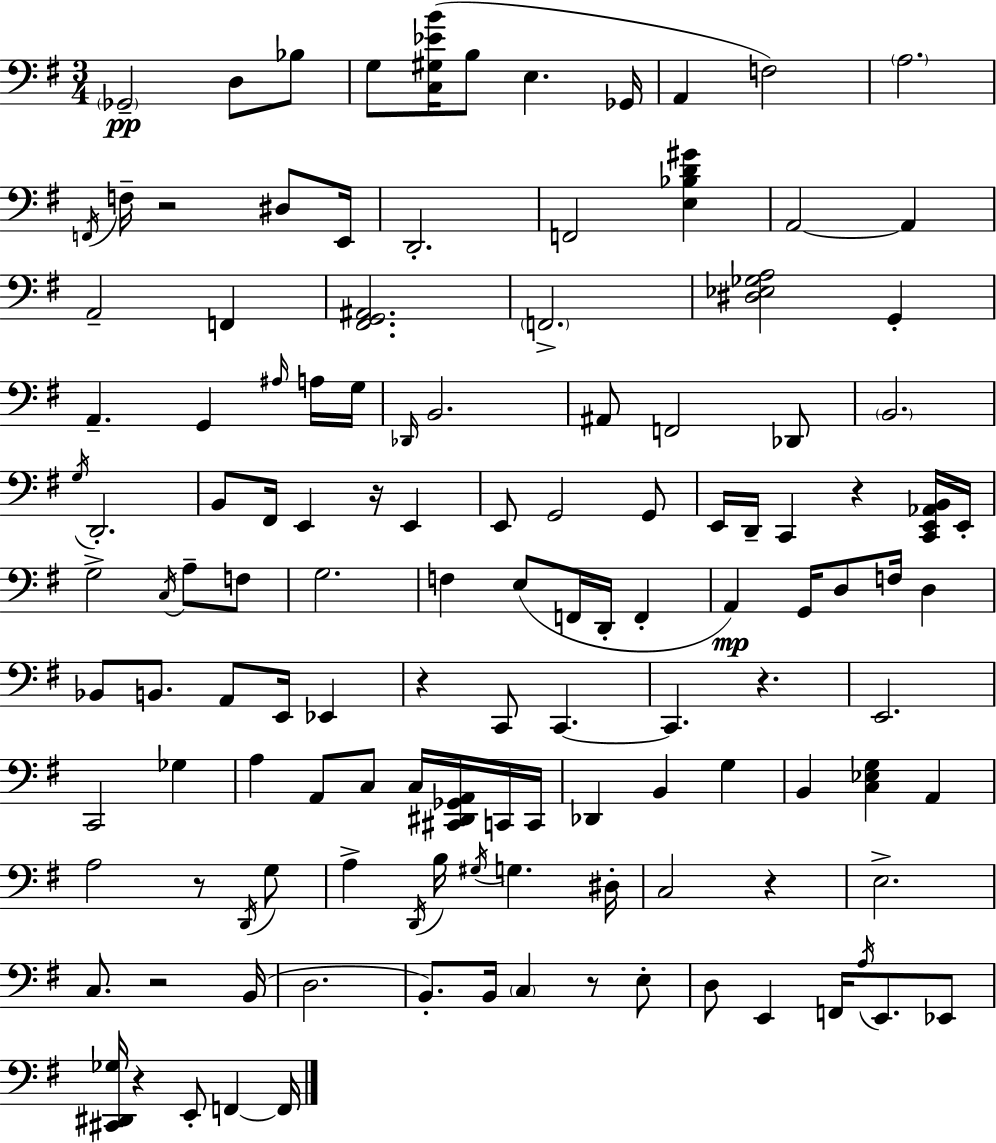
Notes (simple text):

Gb2/h D3/e Bb3/e G3/e [C3,G#3,Eb4,B4]/s B3/e E3/q. Gb2/s A2/q F3/h A3/h. {F2/s} F3/s R/h D#3/e E2/s D2/h. F2/h [E3,Bb3,D4,G#4]/q A2/h A2/q A2/h F2/q [F#2,G2,A#2]/h. F2/h. [D#3,Eb3,Gb3,A3]/h G2/q A2/q. G2/q {A#3/s} A3/s G3/s {Db2/s} B2/h. A#2/e F2/h Db2/e B2/h. {G3/s} D2/h. B2/e F#2/s E2/q R/s E2/q E2/e G2/h G2/e E2/s D2/s C2/q R/q [C2,E2,Ab2,B2]/s E2/s G3/h {C3/s} A3/e F3/e G3/h. F3/q E3/e F2/s D2/s F2/q A2/q G2/s D3/e F3/s D3/q Bb2/e B2/e. A2/e E2/s Eb2/q R/q C2/e C2/q. C2/q. R/q. E2/h. C2/h Gb3/q A3/q A2/e C3/e C3/s [C#2,D#2,Gb2,A2]/s C2/s C2/s Db2/q B2/q G3/q B2/q [C3,Eb3,G3]/q A2/q A3/h R/e {D2/s} G3/e A3/q {D2/s} B3/s {G#3/s} G3/q. D#3/s C3/h R/q E3/h. C3/e. R/h B2/s D3/h. B2/e. B2/s C3/q R/e E3/e D3/e E2/q F2/s {A3/s} E2/e. Eb2/e [C#2,D#2,Gb3]/s R/q E2/e F2/q F2/s